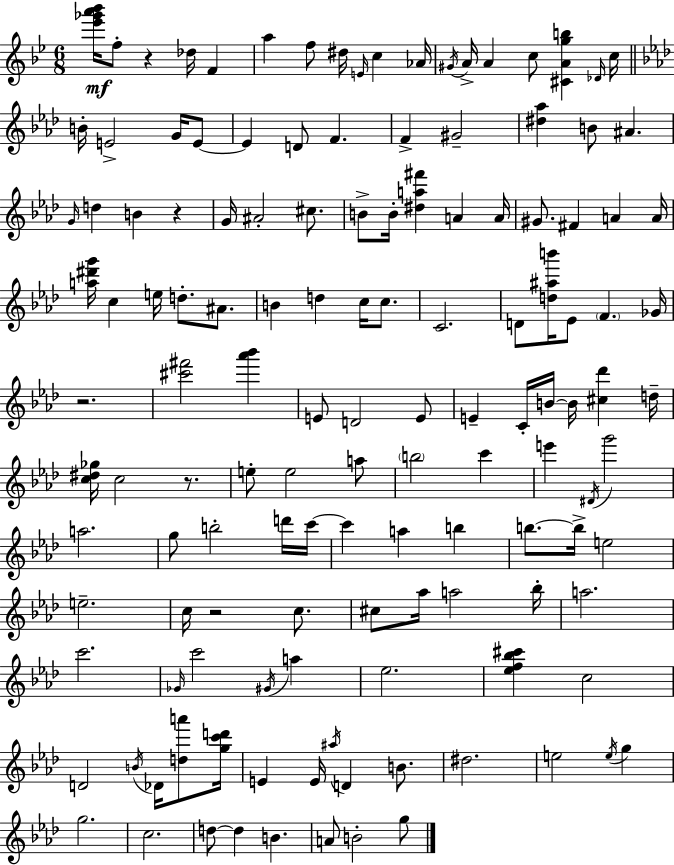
[Eb6,Gb6,A6,Bb6]/s F5/e R/q Db5/s F4/q A5/q F5/e D#5/s {E4/s} C5/q Ab4/s {G#4/s} A4/s A4/q C5/e [C#4,A4,G5,B5]/q {Db4/s} C5/s B4/s E4/h G4/s E4/e E4/q D4/e F4/q. F4/q G#4/h [D#5,Ab5]/q B4/e A#4/q. {G4/s} D5/q B4/q R/q G4/s A#4/h C#5/e. B4/e B4/s [D#5,A5,F#6]/q A4/q A4/s G#4/e. F#4/q A4/q A4/s [A5,D#6,G6]/s C5/q E5/s D5/e. A#4/e. B4/q D5/q C5/s C5/e. C4/h. D4/e [D5,A#5,B6]/s Eb4/e F4/q. Gb4/s R/h. [C#6,F#6]/h [Ab6,Bb6]/q E4/e D4/h E4/e E4/q C4/s B4/s B4/s [C#5,Db6]/q D5/s [C5,D#5,Gb5]/s C5/h R/e. E5/e E5/h A5/e B5/h C6/q E6/q {D#4/s} G6/h A5/h. G5/e B5/h D6/s C6/s C6/q A5/q B5/q B5/e. B5/s E5/h E5/h. C5/s R/h C5/e. C#5/e Ab5/s A5/h Bb5/s A5/h. C6/h. {Gb4/s} C6/h {G#4/s} A5/q Eb5/h. [Eb5,F5,Bb5,C#6]/q C5/h D4/h {B4/s} Db4/s [D5,A6]/e [G5,C6,D6]/s E4/q E4/s {A#5/s} D4/q B4/e. D#5/h. E5/h {E5/s} G5/q G5/h. C5/h. D5/e D5/q B4/q. A4/e B4/h G5/e